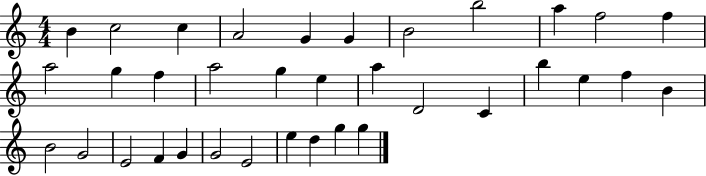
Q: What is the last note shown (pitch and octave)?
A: G5